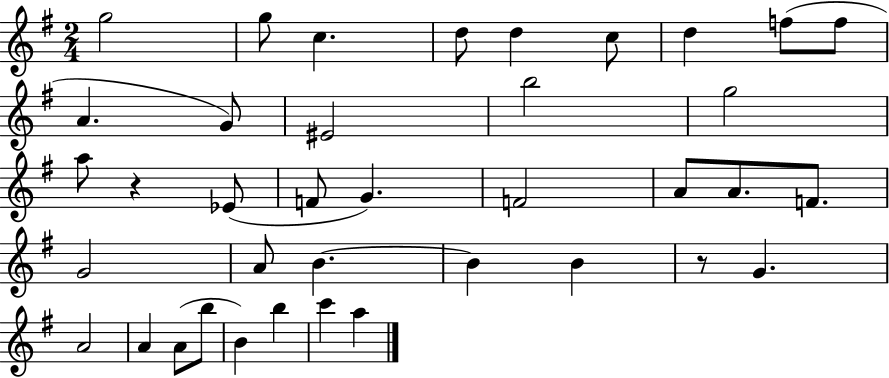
{
  \clef treble
  \numericTimeSignature
  \time 2/4
  \key g \major
  g''2 | g''8 c''4. | d''8 d''4 c''8 | d''4 f''8( f''8 | \break a'4. g'8) | eis'2 | b''2 | g''2 | \break a''8 r4 ees'8( | f'8 g'4.) | f'2 | a'8 a'8. f'8. | \break g'2 | a'8 b'4.~ | b'4 b'4 | r8 g'4. | \break a'2 | a'4 a'8( b''8 | b'4) b''4 | c'''4 a''4 | \break \bar "|."
}